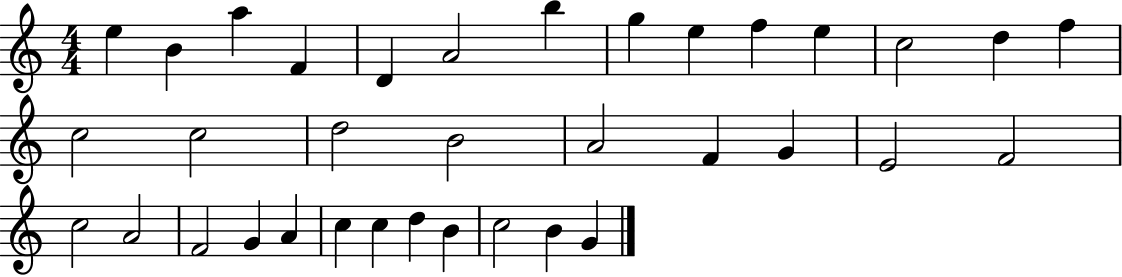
X:1
T:
M:4/4
L:1/8
K:C
e2 B2 a2 F2 | D2 A4 b2 | g2 e2 f2 e2 | c4 d2 f2 |
c4 c4 | d4 B4 | A4 F2 G2 | E4 F4 |
c4 A4 | F4 G2 A2 | c2 c2 d2 B2 | c4 B2 G2 |]